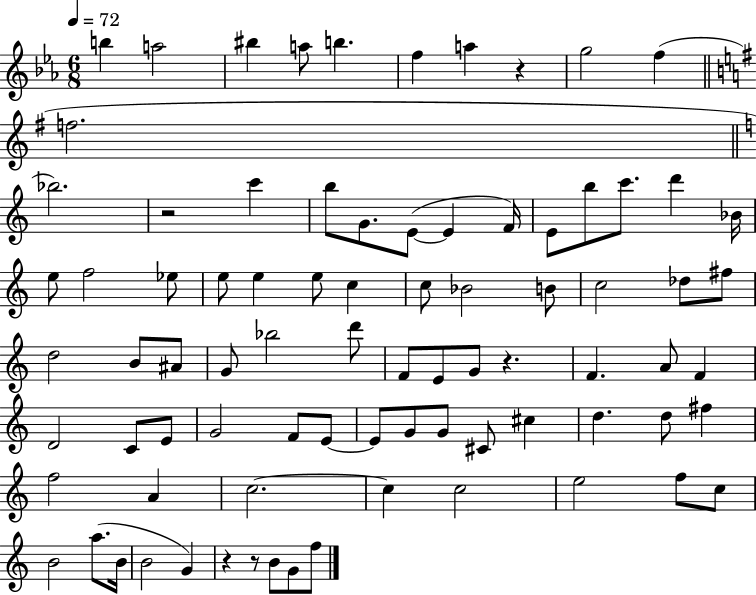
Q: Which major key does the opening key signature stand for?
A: Eb major